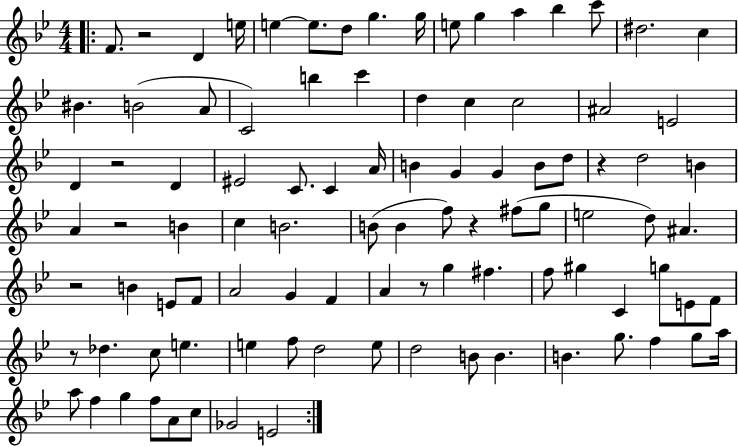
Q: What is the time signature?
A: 4/4